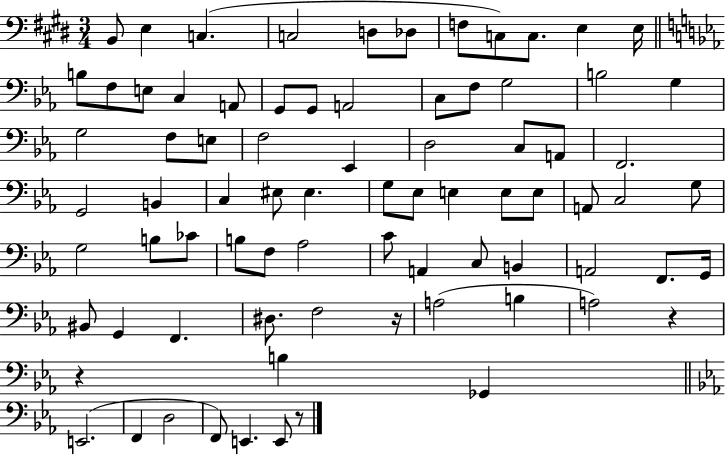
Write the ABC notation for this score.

X:1
T:
M:3/4
L:1/8
K:E clef=bass
B,, E,2 (=C,3 | =C,4 =D, _D, | =F, =C,) =C,3/2 E,2 E,/2 ||
K:Cm clef=bass
=B, F, =E, C,2 =A,, | G,, G,, =A,,4 | C, F, G,4 | =B,4 G,2 |
G,4 F, =E, | F,4 E,,2 | D,4 C, =A,, | F,,6 |
G,,4 =B,,2 | C,2 ^E, ^E,3 | G, E, =E,2 =E, =E, | =A,, C,4 G, |
G,4 =B, _C | =B, F, A,4 | C =A,,2 C, =B,,2 | =A,,4 F,,3/2 G,,/2 |
^B,, G,,2 F,,3 | ^D,3/2 F,4 z/2 | (=A,4 =B,2 | =A,4) z2 |
z2 =B,2 _G,,2 ||
K:Cm clef=bass
(=E,,6 | F,,2 D,4 | F,,) =E,,3 =E,, z |]